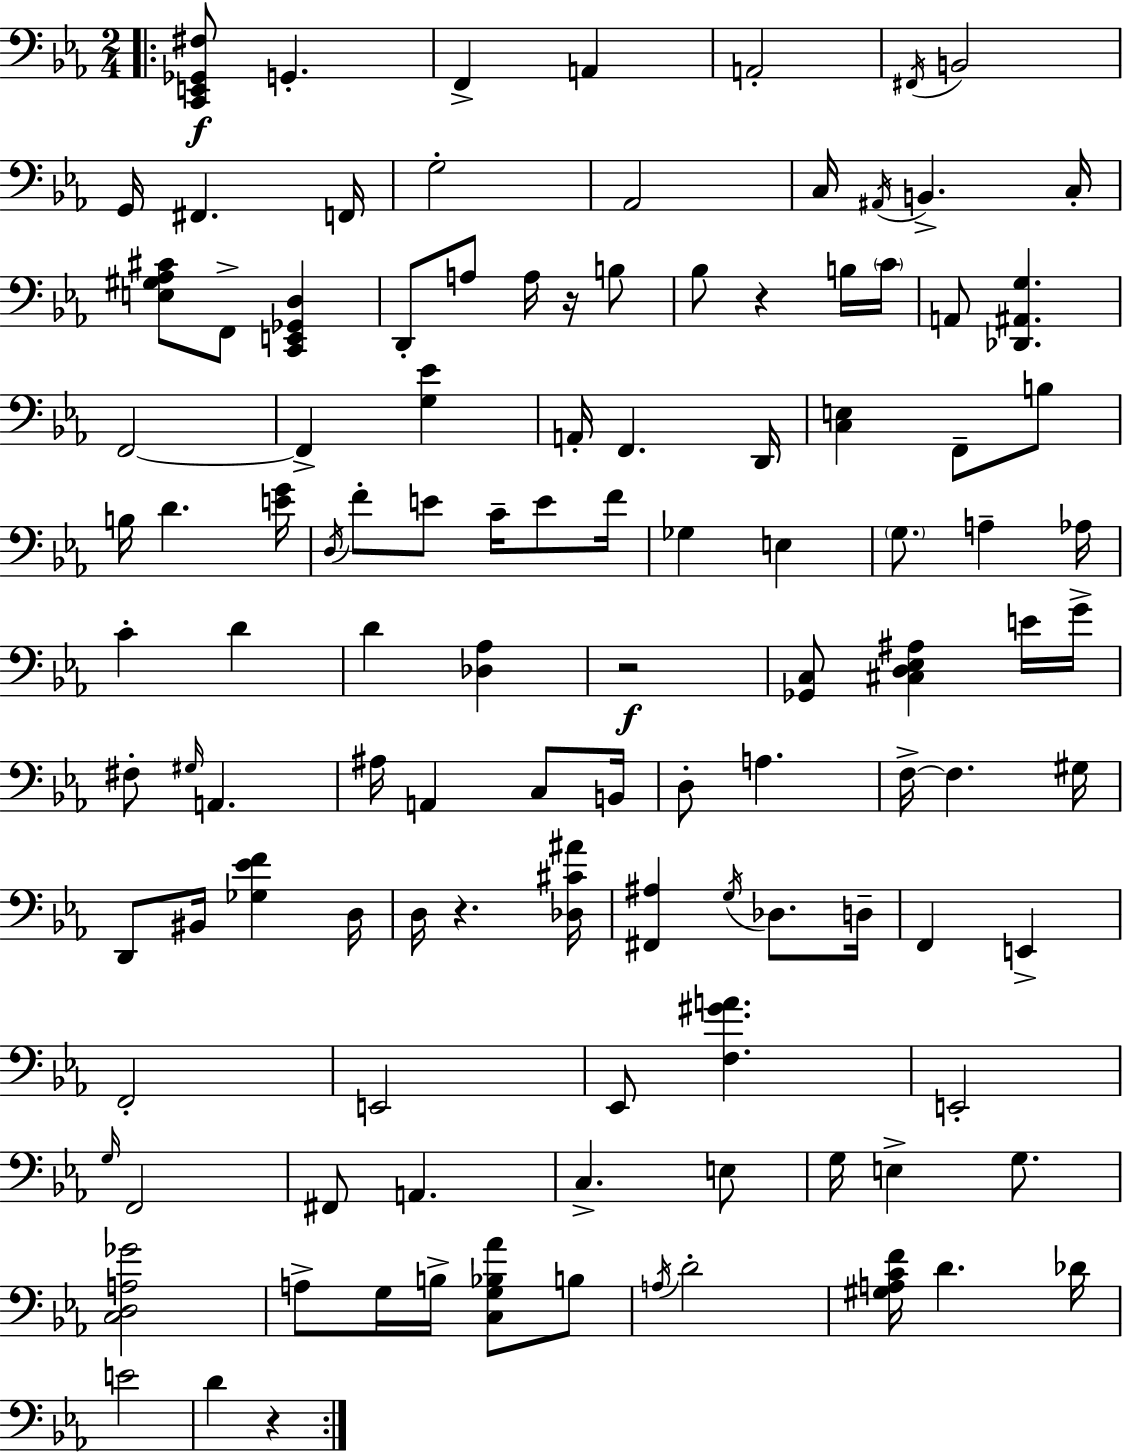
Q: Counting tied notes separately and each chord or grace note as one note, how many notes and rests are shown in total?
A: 115